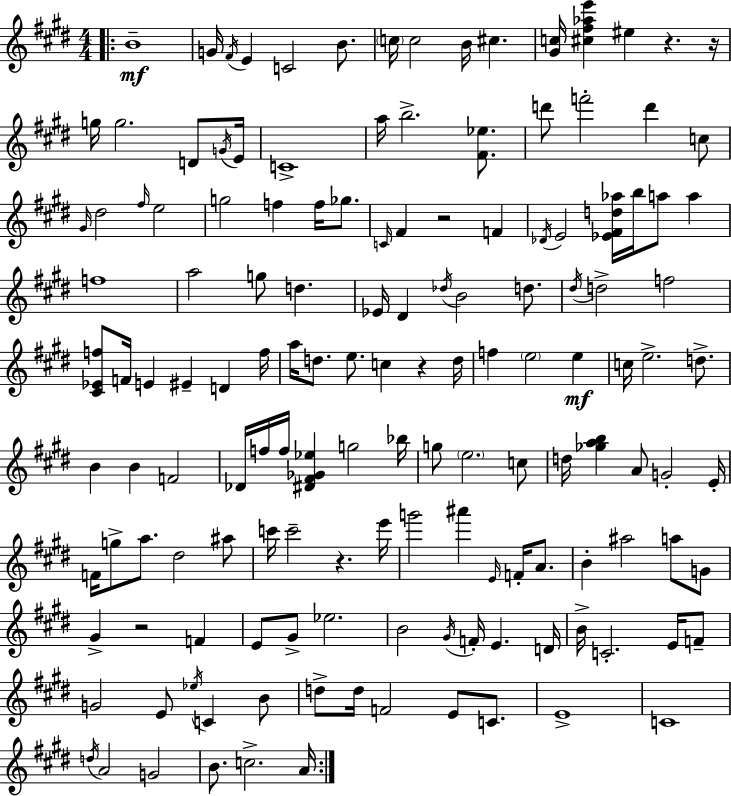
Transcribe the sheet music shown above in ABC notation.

X:1
T:
M:4/4
L:1/8
K:E
|: !mf!!tenuto!B8 | =G/2 {/F/2} E2 =C4 B3/2 | =c/2 =c4 B/2 ^c3 | [G=c]/2 [^cf_ae']2 ^e2 z3 z/2 |
=g/2 =g6 =D {/=G/2} E/2 | !accent!=C8 | a/2 !accent!b6 [F_e]3/2 | =d' .=f'4 =d'2 =c |
{G/2} d4 {f/2} e4 | =g4 =f2 =f/2 _g3/2 | {=C/2} F2 z4 =F2 | {/_D/2} E4 [_EF=d_a]/2 b/2 =a =a2 |
=f8 | a4 =g =d3 | _E/2 D2 {/_d/2} B4 =d3/2 | {/d/2} !accent!=d4 =f4 |
[C_E=f] =F/2 =E2 !tenuto!^E2 =D2 =f/2 | a/2 =d3/2 e3/2 =c2 z2 =d/2 | =f2 e4 !mf!e2 | =c/2 !accent!e6 !accent!=d3/2 |
B2 B2 =F4 | _D/2 =f/2 =f/2 [^D^F_G_e]2 =g4 _b/2 | =g e6 =c | =d/2 [_gab]2 A .=G4 .E/2 |
=F/2 !accent!=g a3/2 d4 ^a | =c'/2 !tenuto!=c'4 z3 e'/2 | =g'4 ^a'2 {E/2} .=F/2 =A3/2 | .B2 ^a4 =a =G |
!accent!G2 z4 =F2 | E !accent!G _e6 | B4 {/G/2} .=F/2 E3 =D/2 | !accent!B/2 .=C6 E/2 !tenuto!=F |
=G4 E {/_e/2} =C2 B | !accent!=d =d/2 =F4 E =C3/2 | !accent!E8 | =C8 |
{/=d/2} A4 =G4 | B3/2 !accent!=c6 A/2 :|